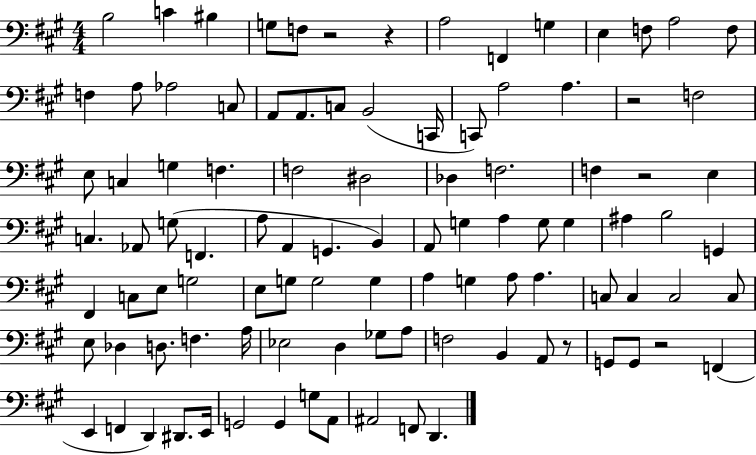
X:1
T:
M:4/4
L:1/8
K:A clef=bass
B,4 =C2 ^B,2 | =G, =F, z4 z2 | A,4 =F,,2 =G,2 | E,2 =F, A,4 =F, |
=F,2 A, _A,4 =C, | A,, A,,3/2 =C, (B,,4 =C,,/2 | =C,,) A,4 A,3 | z4 =F,4 |
E, =C,2 =G,2 =F,3 | =F,4 ^D,4 | _D,2 =F,6 | =F,2 z4 E,2 |
=C,3 _A,, (=G, =F,,3 | A, A,,2 =G,,3 B,,2) | A,, =G,2 A,2 =G, =G,2 | ^A,2 B,4 =G,,2 |
F,,2 =C, E, =G,4 | E, =G, =G,4 =G,2 | A,2 =G,2 A, A,3 | =C, =C,2 =C,4 =C, |
E, _D,2 =D,3/2 =F,3 A,/2 | _E,4 D,2 _G, A, | =F,4 B,,2 A,, z | =G,, =G,, z4 (=F,,2 |
E,,2 =F,,2 D,,2) ^D,,3/2 E,,/2 | =G,,4 =G,,2 =G, A,, | ^A,,4 =F,, D,,3 |]